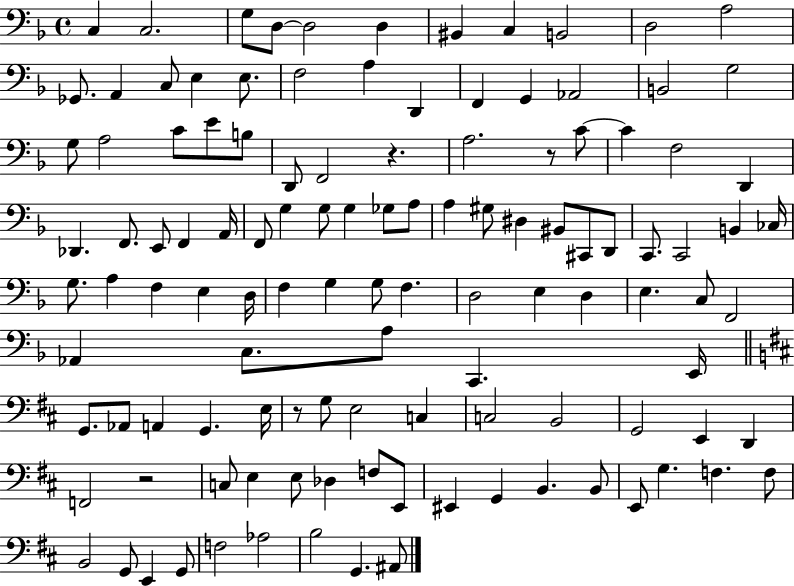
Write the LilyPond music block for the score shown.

{
  \clef bass
  \time 4/4
  \defaultTimeSignature
  \key f \major
  c4 c2. | g8 d8~ d2 d4 | bis,4 c4 b,2 | d2 a2 | \break ges,8. a,4 c8 e4 e8. | f2 a4 d,4 | f,4 g,4 aes,2 | b,2 g2 | \break g8 a2 c'8 e'8 b8 | d,8 f,2 r4. | a2. r8 c'8~ | c'4 f2 d,4 | \break des,4. f,8. e,8 f,4 a,16 | f,8 g4 g8 g4 ges8 a8 | a4 gis8 dis4 bis,8 cis,8 d,8 | c,8. c,2 b,4 ces16 | \break g8. a4 f4 e4 d16 | f4 g4 g8 f4. | d2 e4 d4 | e4. c8 f,2 | \break aes,4 c8. a8 c,4. e,16 | \bar "||" \break \key d \major g,8. aes,8 a,4 g,4. e16 | r8 g8 e2 c4 | c2 b,2 | g,2 e,4 d,4 | \break f,2 r2 | c8 e4 e8 des4 f8 e,8 | eis,4 g,4 b,4. b,8 | e,8 g4. f4. f8 | \break b,2 g,8 e,4 g,8 | f2 aes2 | b2 g,4. ais,8 | \bar "|."
}